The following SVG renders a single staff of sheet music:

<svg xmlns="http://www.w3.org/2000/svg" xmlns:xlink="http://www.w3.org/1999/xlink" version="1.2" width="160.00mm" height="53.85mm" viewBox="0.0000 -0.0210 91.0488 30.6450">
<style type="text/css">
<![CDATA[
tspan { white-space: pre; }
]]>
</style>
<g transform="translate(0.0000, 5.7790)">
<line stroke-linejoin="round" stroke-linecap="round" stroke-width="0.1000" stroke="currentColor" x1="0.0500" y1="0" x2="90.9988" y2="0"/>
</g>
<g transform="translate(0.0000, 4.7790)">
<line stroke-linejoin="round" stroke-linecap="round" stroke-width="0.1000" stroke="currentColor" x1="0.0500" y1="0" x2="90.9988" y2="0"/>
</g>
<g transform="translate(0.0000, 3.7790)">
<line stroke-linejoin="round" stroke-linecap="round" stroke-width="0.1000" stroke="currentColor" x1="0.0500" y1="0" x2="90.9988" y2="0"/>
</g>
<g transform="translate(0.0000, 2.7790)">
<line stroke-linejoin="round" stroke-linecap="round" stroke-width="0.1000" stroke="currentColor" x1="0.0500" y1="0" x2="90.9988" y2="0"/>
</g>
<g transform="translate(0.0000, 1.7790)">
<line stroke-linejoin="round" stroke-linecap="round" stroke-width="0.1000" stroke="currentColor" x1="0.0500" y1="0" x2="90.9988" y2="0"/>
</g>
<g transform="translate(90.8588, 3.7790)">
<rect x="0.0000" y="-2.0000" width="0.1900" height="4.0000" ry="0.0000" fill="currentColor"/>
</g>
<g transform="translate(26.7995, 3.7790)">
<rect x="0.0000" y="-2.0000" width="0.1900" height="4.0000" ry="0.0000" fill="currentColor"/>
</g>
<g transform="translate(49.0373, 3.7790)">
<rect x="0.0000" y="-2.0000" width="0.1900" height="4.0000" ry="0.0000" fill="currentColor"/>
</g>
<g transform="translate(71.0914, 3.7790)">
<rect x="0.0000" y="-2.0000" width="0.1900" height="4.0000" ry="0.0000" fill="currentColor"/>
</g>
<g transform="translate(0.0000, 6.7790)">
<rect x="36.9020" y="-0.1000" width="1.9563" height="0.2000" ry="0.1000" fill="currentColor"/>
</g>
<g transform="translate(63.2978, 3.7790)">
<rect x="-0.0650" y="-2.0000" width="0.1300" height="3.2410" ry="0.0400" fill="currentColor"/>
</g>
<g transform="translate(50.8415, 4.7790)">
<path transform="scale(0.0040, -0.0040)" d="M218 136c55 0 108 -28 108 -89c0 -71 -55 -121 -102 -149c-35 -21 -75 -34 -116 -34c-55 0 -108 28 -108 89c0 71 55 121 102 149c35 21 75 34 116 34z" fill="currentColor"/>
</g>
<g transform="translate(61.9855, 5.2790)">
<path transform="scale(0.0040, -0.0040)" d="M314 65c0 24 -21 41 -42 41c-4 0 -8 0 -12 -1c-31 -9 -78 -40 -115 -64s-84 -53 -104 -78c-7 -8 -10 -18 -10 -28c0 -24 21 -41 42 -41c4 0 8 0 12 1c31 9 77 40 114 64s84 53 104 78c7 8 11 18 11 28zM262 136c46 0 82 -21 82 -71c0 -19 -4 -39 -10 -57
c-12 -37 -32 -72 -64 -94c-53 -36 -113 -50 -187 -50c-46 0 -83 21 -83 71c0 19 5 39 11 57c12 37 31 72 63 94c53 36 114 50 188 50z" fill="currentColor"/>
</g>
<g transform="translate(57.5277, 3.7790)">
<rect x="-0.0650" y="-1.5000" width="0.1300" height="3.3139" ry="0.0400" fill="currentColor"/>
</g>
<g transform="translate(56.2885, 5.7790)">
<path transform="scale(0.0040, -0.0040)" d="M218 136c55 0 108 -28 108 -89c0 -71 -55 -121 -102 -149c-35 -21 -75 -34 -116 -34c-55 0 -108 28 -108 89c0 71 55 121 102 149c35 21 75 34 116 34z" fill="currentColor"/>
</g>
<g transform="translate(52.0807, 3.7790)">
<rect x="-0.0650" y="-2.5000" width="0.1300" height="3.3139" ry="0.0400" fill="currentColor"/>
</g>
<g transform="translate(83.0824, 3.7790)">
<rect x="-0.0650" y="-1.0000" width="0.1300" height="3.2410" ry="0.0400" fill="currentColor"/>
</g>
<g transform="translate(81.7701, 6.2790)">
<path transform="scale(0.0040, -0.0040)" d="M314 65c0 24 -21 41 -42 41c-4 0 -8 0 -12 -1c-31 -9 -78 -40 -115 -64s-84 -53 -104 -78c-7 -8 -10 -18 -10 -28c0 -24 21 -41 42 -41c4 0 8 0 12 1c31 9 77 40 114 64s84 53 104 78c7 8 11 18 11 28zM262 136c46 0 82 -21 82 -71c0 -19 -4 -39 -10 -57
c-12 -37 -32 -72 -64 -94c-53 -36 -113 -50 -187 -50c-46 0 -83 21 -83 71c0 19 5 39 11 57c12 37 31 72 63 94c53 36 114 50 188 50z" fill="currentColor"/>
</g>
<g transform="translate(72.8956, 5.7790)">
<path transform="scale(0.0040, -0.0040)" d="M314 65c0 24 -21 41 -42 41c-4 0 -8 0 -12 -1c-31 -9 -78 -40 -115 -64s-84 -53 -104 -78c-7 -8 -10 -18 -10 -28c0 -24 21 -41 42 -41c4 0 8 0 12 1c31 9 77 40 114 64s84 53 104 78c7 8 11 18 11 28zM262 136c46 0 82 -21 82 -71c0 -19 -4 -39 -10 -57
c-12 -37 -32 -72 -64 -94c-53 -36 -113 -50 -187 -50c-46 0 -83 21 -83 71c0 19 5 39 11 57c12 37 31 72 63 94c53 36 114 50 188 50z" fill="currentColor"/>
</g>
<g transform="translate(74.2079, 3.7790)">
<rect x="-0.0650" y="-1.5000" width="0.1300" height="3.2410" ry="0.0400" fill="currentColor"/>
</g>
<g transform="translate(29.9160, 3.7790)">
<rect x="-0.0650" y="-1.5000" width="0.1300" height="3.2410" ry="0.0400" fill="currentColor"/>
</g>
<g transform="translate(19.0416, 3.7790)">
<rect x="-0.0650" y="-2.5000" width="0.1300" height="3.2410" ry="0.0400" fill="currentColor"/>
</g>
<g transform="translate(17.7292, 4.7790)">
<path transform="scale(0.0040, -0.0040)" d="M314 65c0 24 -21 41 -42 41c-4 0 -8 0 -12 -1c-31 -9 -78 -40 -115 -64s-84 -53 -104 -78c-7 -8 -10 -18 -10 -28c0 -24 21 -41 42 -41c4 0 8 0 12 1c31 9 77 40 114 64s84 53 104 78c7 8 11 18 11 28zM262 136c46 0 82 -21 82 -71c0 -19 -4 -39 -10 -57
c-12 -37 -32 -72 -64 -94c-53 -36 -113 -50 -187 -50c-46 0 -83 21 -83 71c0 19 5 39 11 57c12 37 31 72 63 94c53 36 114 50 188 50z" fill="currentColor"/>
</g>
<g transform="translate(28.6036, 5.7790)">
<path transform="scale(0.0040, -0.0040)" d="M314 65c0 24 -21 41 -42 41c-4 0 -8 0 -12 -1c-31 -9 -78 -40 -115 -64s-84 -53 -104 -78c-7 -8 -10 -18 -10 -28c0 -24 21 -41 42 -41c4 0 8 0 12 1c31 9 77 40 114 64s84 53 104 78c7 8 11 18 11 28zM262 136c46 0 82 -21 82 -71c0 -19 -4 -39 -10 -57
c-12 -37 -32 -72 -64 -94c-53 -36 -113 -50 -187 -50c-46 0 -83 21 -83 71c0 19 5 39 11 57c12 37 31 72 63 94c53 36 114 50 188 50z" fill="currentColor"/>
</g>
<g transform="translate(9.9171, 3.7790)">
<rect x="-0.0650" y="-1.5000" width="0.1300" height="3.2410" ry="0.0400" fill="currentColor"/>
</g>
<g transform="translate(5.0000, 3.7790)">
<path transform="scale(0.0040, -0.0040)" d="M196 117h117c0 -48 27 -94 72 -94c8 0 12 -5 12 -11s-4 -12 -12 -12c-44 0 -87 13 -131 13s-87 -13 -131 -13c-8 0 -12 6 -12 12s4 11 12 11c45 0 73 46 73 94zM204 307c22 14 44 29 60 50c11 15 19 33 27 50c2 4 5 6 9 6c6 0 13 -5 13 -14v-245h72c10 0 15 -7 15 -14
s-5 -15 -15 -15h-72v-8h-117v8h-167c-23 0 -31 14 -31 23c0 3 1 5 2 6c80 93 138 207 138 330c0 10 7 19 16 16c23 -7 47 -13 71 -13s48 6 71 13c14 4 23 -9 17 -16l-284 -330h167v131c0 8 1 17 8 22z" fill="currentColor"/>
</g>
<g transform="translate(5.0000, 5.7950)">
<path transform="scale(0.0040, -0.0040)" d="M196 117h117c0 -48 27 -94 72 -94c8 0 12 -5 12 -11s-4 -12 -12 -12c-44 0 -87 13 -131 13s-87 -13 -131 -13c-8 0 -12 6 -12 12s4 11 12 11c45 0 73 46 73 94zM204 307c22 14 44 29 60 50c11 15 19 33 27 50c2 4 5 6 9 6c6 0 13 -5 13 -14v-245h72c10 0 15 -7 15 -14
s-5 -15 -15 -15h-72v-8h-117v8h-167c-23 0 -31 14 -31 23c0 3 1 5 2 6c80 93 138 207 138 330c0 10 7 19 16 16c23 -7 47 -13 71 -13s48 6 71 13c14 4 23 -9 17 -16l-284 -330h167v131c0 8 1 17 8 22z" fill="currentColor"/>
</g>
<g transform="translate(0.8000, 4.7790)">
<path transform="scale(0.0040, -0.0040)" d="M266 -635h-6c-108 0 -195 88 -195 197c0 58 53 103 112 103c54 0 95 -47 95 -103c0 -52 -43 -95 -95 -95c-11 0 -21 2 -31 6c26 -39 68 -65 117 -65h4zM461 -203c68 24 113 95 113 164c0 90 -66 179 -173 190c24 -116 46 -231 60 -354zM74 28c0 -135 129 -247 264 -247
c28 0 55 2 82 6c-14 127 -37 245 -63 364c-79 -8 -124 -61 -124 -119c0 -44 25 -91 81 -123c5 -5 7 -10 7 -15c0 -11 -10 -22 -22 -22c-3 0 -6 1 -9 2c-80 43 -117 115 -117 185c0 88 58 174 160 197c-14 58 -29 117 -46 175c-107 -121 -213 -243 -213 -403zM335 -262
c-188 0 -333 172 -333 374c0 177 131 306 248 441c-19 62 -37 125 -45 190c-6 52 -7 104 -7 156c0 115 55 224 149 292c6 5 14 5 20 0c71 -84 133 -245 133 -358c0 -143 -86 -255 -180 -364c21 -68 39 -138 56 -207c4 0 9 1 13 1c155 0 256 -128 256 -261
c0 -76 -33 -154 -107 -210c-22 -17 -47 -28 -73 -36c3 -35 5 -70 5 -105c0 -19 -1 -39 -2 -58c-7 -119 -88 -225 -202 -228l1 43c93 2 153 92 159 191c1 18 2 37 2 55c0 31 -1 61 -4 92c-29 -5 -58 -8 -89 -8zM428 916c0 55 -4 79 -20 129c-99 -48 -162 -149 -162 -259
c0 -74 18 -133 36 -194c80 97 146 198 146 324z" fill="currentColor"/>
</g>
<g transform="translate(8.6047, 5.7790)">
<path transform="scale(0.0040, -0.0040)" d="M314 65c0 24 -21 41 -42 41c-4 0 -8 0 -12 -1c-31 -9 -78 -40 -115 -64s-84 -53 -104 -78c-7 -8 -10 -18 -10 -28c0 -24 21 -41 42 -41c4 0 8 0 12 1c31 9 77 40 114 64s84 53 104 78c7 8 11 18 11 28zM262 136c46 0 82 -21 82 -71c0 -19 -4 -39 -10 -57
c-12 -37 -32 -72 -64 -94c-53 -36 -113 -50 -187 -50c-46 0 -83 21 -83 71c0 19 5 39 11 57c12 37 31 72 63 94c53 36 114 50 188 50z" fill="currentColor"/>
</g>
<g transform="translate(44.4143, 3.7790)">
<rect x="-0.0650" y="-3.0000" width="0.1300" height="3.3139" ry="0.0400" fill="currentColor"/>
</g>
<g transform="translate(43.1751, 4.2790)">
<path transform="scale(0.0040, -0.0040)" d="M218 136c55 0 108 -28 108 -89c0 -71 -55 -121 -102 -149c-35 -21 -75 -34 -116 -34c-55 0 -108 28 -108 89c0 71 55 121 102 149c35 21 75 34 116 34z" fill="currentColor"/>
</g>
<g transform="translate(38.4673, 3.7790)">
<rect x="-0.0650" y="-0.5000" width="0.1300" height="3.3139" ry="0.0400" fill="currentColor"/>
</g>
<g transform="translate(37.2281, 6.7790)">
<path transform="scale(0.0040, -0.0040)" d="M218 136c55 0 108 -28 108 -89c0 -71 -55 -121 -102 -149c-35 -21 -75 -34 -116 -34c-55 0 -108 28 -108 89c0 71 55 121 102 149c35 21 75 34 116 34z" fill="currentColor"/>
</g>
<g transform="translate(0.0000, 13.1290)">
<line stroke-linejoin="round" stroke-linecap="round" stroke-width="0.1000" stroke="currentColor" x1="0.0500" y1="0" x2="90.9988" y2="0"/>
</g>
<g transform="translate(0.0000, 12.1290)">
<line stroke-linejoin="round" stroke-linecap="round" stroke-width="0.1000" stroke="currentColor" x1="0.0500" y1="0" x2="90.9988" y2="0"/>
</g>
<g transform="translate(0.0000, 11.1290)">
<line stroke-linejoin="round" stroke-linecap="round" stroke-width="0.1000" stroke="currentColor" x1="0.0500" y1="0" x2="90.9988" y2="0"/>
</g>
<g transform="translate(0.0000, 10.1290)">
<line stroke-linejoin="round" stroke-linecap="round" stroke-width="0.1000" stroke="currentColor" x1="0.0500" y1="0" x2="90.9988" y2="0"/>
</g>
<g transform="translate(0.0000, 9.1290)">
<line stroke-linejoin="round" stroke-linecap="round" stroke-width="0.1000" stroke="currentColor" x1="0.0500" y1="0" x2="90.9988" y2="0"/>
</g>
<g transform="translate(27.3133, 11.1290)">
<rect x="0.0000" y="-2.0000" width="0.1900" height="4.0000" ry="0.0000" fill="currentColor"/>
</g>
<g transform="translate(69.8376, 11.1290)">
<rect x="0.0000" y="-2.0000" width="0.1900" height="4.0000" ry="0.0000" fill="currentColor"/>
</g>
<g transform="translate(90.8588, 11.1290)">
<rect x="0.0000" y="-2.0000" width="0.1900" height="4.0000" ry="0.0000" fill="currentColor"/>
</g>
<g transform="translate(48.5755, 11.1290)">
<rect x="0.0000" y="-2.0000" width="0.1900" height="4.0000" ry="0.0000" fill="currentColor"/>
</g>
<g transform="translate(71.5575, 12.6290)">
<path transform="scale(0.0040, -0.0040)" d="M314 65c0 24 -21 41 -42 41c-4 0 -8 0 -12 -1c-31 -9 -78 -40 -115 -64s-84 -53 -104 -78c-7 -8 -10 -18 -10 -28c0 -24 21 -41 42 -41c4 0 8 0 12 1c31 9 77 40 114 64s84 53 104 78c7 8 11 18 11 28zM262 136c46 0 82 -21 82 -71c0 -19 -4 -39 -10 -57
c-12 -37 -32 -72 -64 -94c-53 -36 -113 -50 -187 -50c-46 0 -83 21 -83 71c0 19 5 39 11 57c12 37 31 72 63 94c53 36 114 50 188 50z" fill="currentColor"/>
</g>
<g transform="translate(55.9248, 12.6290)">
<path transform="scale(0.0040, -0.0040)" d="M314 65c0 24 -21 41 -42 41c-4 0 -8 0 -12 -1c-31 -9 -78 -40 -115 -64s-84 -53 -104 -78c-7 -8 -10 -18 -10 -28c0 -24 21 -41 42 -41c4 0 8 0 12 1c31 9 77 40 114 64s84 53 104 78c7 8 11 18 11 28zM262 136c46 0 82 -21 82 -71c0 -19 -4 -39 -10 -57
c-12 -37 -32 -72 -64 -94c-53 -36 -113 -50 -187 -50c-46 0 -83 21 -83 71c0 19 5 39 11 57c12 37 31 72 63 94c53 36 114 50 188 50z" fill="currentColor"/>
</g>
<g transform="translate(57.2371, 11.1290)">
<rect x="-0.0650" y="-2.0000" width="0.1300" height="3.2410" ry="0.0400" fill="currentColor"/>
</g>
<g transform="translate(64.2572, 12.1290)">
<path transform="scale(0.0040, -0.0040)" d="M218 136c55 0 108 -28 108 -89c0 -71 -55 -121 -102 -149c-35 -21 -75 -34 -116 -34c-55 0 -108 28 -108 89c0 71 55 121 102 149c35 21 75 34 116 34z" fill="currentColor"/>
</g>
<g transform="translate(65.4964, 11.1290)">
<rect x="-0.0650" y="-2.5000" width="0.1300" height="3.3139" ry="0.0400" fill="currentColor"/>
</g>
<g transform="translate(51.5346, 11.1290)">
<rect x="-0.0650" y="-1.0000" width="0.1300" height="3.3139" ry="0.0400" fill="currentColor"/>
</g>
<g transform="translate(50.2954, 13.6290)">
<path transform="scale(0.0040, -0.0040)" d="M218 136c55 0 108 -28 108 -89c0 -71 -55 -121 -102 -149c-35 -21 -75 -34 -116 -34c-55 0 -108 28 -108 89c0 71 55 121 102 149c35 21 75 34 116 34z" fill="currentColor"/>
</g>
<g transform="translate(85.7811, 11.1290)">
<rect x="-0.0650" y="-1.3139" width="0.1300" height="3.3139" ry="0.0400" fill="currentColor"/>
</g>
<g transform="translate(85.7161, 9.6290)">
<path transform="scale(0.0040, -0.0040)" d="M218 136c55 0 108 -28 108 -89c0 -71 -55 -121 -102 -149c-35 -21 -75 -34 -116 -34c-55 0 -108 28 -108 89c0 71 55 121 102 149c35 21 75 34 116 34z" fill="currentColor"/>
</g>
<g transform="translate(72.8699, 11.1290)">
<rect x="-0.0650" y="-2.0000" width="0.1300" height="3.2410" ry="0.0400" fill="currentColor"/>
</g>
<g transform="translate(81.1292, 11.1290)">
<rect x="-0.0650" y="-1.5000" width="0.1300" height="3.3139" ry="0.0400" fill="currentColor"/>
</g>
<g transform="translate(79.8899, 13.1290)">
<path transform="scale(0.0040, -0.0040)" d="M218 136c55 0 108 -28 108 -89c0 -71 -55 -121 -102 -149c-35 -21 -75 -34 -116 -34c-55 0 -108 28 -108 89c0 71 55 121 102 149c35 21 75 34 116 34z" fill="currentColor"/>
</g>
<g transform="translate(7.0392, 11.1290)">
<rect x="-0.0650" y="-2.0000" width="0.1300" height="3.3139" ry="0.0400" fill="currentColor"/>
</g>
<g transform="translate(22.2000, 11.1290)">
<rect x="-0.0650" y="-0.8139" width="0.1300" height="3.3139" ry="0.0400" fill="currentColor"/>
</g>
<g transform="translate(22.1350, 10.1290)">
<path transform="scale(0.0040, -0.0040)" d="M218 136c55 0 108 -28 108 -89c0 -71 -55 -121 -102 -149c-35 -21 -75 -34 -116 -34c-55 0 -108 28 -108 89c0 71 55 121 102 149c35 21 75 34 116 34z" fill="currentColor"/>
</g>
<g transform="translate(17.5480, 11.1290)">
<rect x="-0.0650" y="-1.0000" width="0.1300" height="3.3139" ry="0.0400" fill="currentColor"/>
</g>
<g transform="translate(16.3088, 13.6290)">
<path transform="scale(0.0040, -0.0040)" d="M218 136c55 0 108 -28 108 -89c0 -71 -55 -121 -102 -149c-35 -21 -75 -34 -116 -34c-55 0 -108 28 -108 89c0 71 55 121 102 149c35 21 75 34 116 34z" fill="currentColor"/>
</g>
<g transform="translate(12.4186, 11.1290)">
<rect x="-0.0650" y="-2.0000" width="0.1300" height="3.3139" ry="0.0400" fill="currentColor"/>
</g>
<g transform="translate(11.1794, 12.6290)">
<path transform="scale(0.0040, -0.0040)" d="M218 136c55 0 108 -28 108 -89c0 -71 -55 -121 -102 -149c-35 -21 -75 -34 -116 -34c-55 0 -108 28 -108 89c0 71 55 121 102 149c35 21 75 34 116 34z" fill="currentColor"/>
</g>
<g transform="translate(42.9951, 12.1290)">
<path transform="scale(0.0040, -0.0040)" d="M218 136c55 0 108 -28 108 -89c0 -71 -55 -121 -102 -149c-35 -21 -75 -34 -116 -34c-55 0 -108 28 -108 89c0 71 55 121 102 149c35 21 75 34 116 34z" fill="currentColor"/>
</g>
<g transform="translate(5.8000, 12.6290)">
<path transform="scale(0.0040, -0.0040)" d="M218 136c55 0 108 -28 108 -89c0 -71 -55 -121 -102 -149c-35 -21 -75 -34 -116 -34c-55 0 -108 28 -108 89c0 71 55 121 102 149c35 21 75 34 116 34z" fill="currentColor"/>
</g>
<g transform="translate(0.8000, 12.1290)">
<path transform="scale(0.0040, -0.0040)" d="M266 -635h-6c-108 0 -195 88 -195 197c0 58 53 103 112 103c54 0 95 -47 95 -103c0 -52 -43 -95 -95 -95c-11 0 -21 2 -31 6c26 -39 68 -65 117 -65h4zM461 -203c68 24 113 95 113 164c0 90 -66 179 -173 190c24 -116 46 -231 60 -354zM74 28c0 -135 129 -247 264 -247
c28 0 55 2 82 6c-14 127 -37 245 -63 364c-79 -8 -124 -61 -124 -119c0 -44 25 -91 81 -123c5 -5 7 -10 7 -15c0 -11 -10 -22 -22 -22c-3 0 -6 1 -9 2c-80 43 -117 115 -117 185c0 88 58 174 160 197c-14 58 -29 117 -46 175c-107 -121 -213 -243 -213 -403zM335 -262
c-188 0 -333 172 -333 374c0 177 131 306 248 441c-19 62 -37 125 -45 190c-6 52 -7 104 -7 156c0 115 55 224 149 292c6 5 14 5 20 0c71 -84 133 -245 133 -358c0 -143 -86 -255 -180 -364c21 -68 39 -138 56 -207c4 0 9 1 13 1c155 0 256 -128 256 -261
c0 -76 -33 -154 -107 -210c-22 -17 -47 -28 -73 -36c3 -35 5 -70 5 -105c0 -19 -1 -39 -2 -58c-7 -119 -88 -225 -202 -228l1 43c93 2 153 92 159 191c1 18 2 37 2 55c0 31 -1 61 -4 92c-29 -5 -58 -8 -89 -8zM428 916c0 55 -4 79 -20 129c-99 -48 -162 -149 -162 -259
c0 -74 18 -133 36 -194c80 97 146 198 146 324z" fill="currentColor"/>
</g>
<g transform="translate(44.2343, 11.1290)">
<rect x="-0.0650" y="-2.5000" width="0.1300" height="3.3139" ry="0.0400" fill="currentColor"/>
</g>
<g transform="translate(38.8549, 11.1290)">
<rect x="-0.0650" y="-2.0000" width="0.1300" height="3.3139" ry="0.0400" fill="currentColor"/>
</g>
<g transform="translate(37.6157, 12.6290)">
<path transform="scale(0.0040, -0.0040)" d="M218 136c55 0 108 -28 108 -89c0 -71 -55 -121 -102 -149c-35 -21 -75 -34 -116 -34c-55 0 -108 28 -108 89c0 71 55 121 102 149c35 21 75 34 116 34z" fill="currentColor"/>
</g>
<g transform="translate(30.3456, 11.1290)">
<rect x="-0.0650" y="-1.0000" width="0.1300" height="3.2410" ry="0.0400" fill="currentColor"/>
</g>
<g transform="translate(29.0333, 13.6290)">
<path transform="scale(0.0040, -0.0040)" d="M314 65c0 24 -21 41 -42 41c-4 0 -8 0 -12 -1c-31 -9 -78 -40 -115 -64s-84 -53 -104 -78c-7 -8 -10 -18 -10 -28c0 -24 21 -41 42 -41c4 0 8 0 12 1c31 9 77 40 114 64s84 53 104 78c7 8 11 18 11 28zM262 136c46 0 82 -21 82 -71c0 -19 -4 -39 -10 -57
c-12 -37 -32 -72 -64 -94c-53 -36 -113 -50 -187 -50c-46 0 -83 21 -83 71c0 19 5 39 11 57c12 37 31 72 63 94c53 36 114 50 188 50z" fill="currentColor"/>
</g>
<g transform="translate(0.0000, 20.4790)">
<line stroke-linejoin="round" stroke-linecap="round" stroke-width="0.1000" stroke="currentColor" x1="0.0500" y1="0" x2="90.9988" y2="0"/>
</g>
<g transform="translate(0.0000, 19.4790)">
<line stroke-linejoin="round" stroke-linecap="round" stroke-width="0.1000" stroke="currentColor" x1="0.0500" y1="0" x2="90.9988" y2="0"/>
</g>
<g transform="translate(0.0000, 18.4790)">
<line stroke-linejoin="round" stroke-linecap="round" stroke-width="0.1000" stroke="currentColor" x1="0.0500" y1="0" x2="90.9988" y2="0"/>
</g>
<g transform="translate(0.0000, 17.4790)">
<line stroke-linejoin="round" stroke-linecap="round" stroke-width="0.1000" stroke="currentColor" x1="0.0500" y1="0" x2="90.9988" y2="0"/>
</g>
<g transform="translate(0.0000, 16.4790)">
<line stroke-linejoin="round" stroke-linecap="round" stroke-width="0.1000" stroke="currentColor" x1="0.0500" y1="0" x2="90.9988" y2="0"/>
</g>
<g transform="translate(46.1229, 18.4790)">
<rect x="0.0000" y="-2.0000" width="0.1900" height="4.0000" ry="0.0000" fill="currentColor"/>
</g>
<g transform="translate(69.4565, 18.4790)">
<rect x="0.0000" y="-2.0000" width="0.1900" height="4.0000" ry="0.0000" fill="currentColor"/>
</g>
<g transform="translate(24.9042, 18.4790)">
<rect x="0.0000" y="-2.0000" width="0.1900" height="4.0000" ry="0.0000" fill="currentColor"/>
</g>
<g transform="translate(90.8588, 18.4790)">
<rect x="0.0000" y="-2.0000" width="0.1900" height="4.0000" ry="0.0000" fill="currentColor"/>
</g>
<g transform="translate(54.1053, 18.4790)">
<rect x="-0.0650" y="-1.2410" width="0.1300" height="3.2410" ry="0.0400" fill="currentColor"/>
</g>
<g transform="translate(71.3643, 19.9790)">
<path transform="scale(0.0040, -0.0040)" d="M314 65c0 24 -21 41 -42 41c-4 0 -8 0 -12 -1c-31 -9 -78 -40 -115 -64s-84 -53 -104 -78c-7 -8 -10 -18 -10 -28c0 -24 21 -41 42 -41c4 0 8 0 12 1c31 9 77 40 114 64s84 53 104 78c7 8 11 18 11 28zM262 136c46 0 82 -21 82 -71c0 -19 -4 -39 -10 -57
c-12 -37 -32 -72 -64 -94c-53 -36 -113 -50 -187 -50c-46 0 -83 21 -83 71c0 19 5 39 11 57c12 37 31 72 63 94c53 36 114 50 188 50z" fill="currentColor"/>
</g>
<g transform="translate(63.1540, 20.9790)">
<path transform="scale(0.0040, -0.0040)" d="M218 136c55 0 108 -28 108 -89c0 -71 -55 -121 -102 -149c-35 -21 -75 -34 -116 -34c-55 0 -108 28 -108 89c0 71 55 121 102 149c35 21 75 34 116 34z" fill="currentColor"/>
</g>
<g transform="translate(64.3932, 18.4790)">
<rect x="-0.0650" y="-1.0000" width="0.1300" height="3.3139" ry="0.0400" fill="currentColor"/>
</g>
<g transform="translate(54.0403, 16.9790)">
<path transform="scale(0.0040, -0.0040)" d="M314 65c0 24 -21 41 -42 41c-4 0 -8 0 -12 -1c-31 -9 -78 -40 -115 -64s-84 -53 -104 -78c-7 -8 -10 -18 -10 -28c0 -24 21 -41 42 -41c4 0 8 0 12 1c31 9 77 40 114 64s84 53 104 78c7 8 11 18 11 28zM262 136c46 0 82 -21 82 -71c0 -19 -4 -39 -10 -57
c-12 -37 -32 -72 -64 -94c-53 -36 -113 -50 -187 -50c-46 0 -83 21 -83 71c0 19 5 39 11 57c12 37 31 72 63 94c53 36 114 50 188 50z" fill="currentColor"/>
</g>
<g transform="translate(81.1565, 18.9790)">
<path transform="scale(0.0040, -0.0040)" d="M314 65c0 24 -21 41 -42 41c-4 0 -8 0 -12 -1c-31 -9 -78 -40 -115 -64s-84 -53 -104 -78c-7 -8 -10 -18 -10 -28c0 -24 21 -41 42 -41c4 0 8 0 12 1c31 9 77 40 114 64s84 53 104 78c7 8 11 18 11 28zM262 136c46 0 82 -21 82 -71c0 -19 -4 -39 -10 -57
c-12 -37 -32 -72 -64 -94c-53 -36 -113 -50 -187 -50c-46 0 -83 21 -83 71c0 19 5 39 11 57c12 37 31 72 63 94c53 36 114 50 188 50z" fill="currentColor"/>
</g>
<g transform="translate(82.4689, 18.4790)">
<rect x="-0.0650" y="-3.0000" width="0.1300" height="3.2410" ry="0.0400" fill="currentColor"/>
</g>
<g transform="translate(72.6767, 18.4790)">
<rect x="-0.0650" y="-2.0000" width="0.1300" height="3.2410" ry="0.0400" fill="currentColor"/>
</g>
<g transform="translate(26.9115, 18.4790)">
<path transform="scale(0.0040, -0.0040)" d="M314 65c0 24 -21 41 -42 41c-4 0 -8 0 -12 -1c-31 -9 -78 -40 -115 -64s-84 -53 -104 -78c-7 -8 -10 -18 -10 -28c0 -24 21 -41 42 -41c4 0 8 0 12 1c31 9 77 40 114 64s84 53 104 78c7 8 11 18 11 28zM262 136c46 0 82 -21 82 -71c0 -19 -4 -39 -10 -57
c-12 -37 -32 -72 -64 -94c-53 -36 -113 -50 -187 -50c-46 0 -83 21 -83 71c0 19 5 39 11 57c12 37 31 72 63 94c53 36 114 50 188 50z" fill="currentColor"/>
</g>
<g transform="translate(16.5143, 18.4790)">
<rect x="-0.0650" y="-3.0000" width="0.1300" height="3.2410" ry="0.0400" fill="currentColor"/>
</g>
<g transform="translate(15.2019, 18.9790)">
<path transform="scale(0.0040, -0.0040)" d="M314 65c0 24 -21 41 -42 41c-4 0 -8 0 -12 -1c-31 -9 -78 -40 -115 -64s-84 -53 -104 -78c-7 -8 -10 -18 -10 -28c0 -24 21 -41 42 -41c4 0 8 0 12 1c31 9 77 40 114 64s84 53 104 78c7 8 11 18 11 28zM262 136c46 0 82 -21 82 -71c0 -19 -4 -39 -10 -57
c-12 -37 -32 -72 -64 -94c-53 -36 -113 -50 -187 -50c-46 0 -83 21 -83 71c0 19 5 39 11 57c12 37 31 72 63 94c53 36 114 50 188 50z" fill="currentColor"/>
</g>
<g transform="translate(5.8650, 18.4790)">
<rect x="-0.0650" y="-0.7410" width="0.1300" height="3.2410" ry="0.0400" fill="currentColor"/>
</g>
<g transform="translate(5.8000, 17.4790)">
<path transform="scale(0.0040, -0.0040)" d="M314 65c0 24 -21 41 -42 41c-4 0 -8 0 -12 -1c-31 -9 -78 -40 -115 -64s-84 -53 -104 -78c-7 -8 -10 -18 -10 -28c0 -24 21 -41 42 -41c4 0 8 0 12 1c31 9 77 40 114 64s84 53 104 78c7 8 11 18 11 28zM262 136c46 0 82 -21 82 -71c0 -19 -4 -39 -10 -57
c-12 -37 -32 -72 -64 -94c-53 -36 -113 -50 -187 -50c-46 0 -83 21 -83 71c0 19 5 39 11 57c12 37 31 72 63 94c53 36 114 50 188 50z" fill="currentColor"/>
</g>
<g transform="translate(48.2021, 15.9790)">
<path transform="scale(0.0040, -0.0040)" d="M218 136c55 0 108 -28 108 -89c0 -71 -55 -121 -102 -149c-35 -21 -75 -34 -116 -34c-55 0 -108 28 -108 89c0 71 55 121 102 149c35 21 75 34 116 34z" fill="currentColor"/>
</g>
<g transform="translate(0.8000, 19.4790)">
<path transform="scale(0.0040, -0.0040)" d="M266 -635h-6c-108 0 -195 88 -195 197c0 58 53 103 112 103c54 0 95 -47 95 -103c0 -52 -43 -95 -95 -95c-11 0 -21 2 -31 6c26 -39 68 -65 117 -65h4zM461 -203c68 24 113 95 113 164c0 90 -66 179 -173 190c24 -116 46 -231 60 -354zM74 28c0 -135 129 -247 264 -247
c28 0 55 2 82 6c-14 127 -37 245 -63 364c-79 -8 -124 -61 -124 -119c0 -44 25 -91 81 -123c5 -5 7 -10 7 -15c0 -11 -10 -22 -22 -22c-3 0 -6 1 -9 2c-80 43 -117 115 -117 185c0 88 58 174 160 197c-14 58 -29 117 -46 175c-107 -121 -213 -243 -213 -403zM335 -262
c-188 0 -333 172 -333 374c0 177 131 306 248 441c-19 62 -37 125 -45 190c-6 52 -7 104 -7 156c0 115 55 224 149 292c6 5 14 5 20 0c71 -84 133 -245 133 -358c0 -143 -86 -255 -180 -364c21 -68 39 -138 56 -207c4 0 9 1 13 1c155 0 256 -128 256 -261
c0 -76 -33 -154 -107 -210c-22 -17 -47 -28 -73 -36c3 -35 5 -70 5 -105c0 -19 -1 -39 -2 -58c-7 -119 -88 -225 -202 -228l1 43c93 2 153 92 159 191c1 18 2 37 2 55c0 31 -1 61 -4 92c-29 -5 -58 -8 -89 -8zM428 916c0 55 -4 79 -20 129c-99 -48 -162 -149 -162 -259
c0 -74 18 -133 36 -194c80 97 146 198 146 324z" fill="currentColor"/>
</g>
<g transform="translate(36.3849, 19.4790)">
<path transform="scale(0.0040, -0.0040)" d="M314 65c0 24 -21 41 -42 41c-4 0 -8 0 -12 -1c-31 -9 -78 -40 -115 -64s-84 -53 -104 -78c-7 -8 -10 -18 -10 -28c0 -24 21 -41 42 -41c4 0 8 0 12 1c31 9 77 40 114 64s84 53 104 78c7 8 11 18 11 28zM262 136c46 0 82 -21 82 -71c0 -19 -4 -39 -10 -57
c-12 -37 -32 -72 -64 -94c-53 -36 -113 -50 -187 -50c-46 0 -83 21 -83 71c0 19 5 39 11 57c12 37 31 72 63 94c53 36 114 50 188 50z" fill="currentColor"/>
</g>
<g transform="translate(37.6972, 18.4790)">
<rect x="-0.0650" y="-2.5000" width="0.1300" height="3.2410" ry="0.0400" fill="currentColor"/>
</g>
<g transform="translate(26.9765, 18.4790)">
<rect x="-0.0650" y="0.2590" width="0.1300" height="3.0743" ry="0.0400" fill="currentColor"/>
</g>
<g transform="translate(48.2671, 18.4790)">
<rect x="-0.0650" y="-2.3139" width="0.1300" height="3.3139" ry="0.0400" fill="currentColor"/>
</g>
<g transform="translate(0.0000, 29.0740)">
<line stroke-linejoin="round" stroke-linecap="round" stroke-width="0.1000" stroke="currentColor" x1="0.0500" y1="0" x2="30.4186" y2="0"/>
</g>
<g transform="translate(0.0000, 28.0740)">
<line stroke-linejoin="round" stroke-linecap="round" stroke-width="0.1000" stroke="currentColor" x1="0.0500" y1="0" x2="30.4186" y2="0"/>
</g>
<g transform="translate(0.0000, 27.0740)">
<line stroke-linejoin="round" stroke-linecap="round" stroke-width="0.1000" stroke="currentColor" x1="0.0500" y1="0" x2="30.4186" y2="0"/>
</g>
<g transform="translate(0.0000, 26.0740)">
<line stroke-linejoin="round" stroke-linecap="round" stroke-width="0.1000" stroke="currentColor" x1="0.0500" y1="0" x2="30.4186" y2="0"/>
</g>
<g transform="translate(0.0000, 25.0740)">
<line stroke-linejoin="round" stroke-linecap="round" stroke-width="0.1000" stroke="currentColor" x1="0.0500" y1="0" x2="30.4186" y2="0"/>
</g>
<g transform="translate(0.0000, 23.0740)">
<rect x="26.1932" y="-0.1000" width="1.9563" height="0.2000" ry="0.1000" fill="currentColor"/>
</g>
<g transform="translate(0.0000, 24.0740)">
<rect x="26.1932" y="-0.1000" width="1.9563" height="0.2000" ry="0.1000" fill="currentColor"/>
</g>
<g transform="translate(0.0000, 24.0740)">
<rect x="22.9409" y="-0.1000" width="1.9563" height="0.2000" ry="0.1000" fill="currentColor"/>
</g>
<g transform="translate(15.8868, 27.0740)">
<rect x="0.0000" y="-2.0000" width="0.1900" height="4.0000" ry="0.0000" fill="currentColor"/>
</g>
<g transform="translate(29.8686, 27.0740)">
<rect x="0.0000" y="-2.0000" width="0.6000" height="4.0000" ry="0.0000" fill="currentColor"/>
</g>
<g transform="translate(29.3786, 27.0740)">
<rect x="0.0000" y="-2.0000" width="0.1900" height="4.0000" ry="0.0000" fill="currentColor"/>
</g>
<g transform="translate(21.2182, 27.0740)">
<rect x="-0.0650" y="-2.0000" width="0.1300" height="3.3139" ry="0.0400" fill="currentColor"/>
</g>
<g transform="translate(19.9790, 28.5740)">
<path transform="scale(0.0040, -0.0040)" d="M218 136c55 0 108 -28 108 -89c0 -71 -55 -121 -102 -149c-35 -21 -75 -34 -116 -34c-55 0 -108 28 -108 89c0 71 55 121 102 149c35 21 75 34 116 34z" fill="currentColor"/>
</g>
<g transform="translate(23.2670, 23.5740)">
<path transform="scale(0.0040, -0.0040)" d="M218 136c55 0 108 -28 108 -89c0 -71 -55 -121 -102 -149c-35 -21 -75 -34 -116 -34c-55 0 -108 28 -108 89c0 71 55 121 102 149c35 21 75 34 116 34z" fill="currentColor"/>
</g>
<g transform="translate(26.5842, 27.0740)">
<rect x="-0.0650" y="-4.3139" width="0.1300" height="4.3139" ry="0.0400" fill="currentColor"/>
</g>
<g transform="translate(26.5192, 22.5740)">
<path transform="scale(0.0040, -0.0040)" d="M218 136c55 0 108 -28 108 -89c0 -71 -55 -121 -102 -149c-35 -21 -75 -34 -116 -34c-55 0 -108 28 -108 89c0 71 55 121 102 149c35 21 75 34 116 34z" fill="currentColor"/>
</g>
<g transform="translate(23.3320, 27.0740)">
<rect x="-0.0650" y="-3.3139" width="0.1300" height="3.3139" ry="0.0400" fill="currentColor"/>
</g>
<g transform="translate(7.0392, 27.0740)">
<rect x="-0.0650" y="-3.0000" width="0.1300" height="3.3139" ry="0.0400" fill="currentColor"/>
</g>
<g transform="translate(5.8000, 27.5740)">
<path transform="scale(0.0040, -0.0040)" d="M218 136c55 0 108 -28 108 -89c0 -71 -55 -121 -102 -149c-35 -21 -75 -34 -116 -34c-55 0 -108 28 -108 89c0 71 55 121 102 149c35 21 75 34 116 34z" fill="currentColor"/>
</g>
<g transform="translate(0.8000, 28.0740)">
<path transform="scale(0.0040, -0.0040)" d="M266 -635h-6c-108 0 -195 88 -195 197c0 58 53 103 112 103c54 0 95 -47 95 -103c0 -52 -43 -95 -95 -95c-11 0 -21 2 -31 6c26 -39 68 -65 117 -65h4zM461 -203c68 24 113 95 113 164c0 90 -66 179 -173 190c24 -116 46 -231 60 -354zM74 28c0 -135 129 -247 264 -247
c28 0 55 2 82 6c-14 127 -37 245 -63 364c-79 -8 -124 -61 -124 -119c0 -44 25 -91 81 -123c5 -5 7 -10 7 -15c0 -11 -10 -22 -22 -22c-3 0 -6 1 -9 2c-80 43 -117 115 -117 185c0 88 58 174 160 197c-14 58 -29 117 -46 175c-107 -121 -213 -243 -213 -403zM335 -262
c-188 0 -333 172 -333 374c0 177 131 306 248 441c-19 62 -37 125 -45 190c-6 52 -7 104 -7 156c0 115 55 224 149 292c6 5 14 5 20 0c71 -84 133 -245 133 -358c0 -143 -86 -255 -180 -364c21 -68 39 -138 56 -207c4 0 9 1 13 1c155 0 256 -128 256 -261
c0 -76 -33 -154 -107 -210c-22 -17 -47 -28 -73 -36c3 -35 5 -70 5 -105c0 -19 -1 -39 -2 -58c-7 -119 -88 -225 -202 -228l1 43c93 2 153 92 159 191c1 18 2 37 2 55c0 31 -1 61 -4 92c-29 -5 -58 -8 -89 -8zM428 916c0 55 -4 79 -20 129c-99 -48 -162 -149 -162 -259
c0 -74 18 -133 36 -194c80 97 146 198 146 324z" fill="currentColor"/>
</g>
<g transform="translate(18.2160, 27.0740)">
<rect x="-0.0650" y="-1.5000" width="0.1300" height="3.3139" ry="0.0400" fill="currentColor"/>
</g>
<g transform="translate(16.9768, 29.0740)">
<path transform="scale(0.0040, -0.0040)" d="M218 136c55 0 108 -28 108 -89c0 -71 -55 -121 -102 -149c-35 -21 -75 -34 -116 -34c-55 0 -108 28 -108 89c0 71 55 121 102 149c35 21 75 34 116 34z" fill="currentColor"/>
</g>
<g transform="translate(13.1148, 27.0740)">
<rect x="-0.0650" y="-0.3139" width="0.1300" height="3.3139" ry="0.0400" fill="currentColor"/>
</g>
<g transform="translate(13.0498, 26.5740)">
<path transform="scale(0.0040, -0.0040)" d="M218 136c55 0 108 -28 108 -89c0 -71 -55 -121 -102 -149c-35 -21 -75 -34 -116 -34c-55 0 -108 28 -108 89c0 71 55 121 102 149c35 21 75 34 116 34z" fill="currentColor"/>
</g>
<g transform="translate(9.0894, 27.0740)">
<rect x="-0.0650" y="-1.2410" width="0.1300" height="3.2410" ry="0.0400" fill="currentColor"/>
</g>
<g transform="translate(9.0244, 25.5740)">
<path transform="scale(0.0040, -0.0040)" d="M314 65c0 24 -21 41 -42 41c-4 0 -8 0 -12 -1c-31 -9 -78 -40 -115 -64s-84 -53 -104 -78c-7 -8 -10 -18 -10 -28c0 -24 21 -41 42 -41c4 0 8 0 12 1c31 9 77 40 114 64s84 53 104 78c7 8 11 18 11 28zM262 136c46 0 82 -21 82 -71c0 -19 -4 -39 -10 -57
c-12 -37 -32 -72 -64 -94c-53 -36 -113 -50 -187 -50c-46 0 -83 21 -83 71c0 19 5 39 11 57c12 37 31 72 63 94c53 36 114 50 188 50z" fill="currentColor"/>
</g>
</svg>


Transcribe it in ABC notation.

X:1
T:
M:4/4
L:1/8
K:C
E4 G4 | E4 C2 A2 | G2 E2 F4 | E4 D4 |
F2 F2 D2 d2 | D4 F2 G2 | D2 F4 G2 | F4 E2 e2 |
d4 A4 | B4 G4 | g2 e4 D2 | F4 A4 |
A2 e4 c2 | E2 F2 b2 d'2 |]